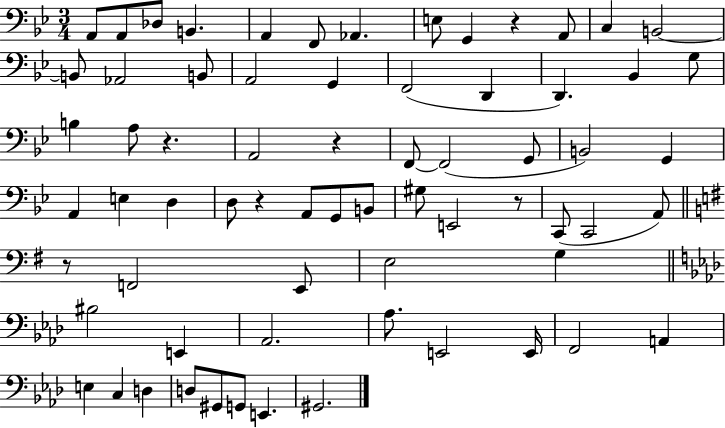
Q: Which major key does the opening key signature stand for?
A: Bb major